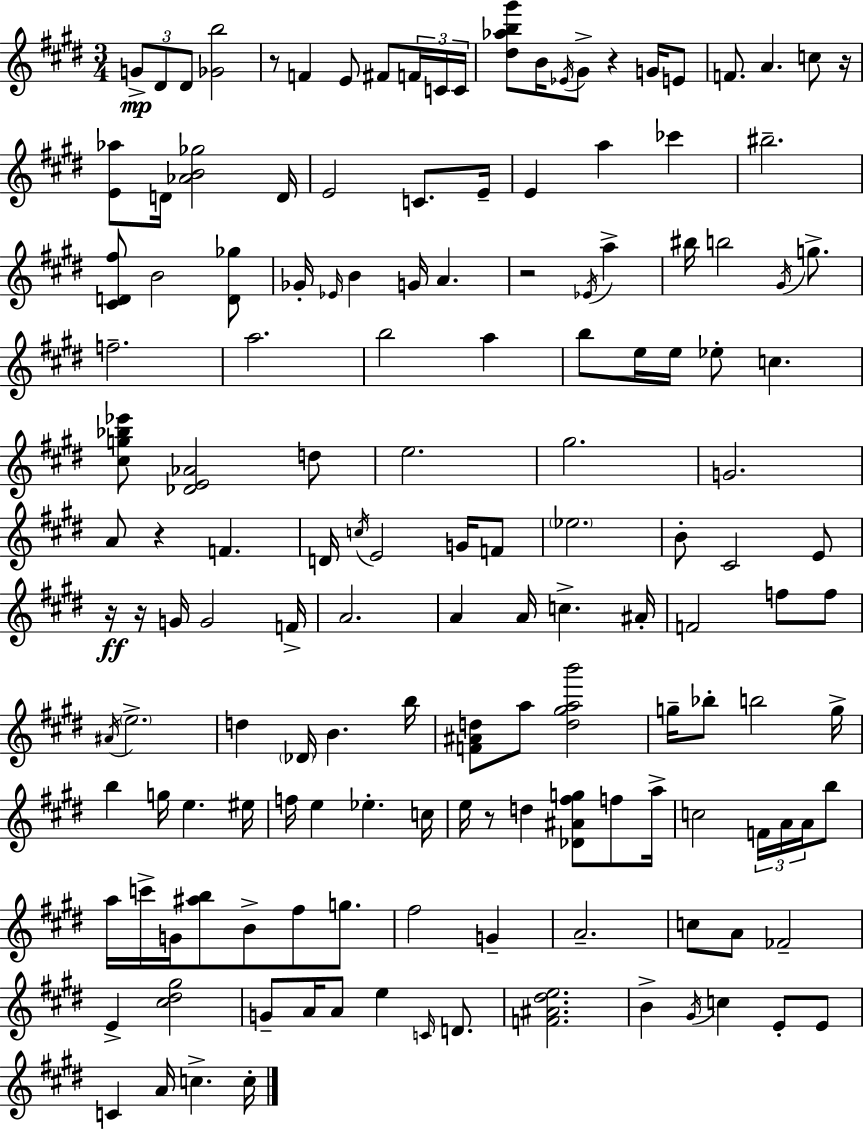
3(G4/e D#4/e D#4/e) [Gb4,B5]/h R/e F4/q E4/e F#4/e 3(F4/s C4/s C4/s) [D#5,Ab5,B5,G#6]/e B4/s {Eb4/s} G#4/e R/q G4/s E4/e F4/e. A4/q. C5/e R/s [E4,Ab5]/e D4/s [Ab4,B4,Gb5]/h D4/s E4/h C4/e. E4/s E4/q A5/q Cb6/q B#5/h. [C#4,D4,F#5]/e B4/h [D4,Gb5]/e Gb4/s {Eb4/s} B4/q G4/s A4/q. R/h {Eb4/s} A5/q B#5/s B5/h {G#4/s} G5/e. F5/h. A5/h. B5/h A5/q B5/e E5/s E5/s Eb5/e C5/q. [C#5,G5,Bb5,Eb6]/e [Db4,E4,Ab4]/h D5/e E5/h. G#5/h. G4/h. A4/e R/q F4/q. D4/s {C5/s} E4/h G4/s F4/e Eb5/h. B4/e C#4/h E4/e R/s R/s G4/s G4/h F4/s A4/h. A4/q A4/s C5/q. A#4/s F4/h F5/e F5/e {A#4/s} E5/h. D5/q Db4/s B4/q. B5/s [F4,A#4,D5]/e A5/e [D5,G#5,A5,B6]/h G5/s Bb5/e B5/h G5/s B5/q G5/s E5/q. E#5/s F5/s E5/q Eb5/q. C5/s E5/s R/e D5/q [Db4,A#4,F#5,G5]/e F5/e A5/s C5/h 3(F4/s A4/s A4/s) B5/e A5/s C6/s G4/s [A#5,B5]/e B4/e F#5/e G5/e. F#5/h G4/q A4/h. C5/e A4/e Fb4/h E4/q [C#5,D#5,G#5]/h G4/e A4/s A4/e E5/q {C4/s} D4/e. [F4,A#4,D#5,E5]/h. B4/q {G#4/s} C5/q E4/e E4/e C4/q A4/s C5/q. C5/s